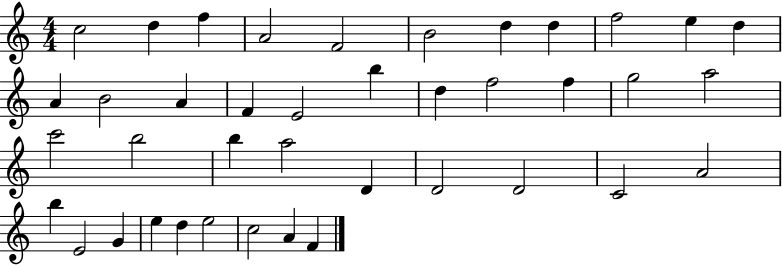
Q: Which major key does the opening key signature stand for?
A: C major